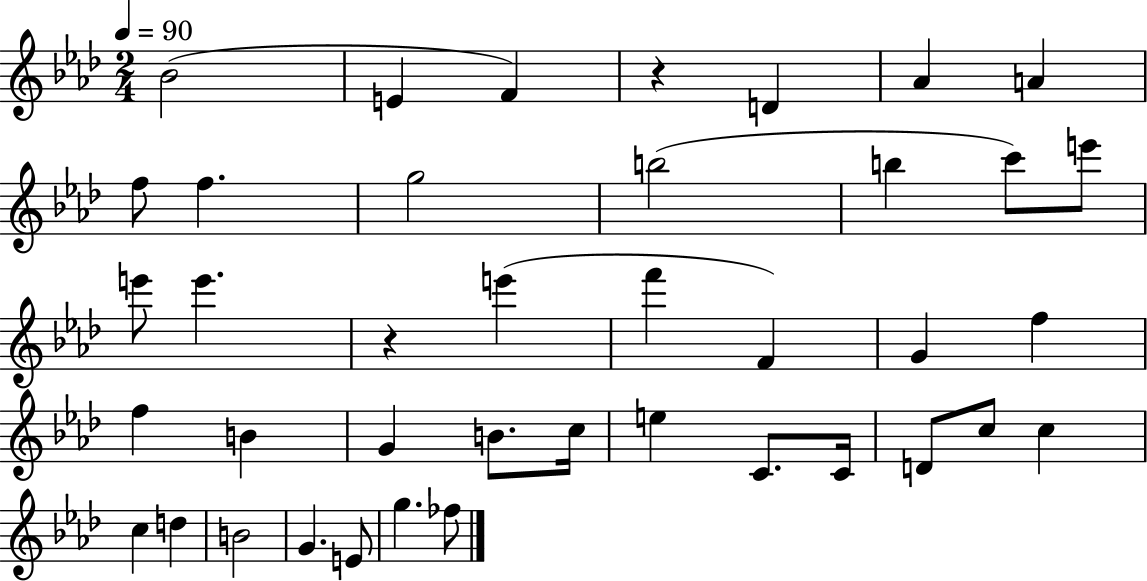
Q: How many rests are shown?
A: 2